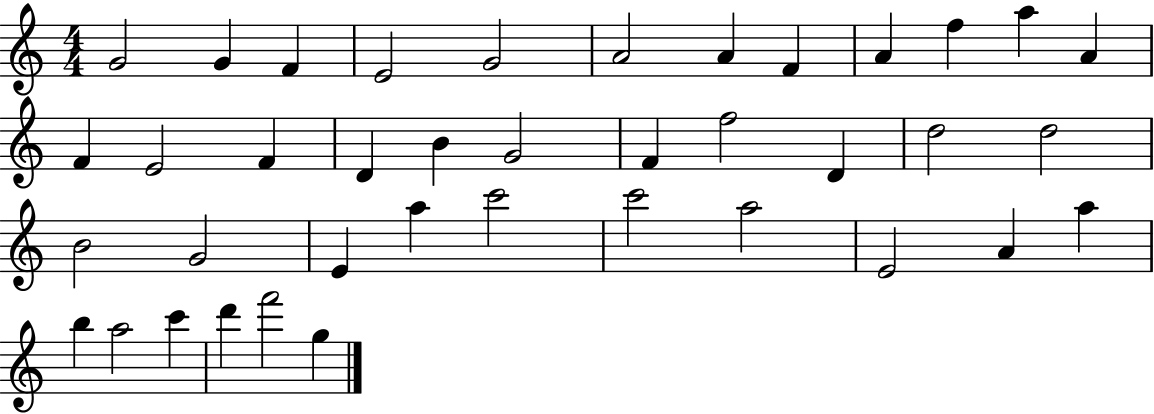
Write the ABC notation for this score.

X:1
T:
M:4/4
L:1/8
K:C
G4 G2 F2 | E4 G4 | A4 A2 F2 | A2 f2 a2 A2 |
F2 E4 F2 | D2 B2 G4 | F2 f4 D2 | d4 d4 |
B4 G4 | E2 a2 c'4 | c'4 a4 | E4 A2 a2 |
b2 a4 c'2 | d'2 f'4 g2 |]